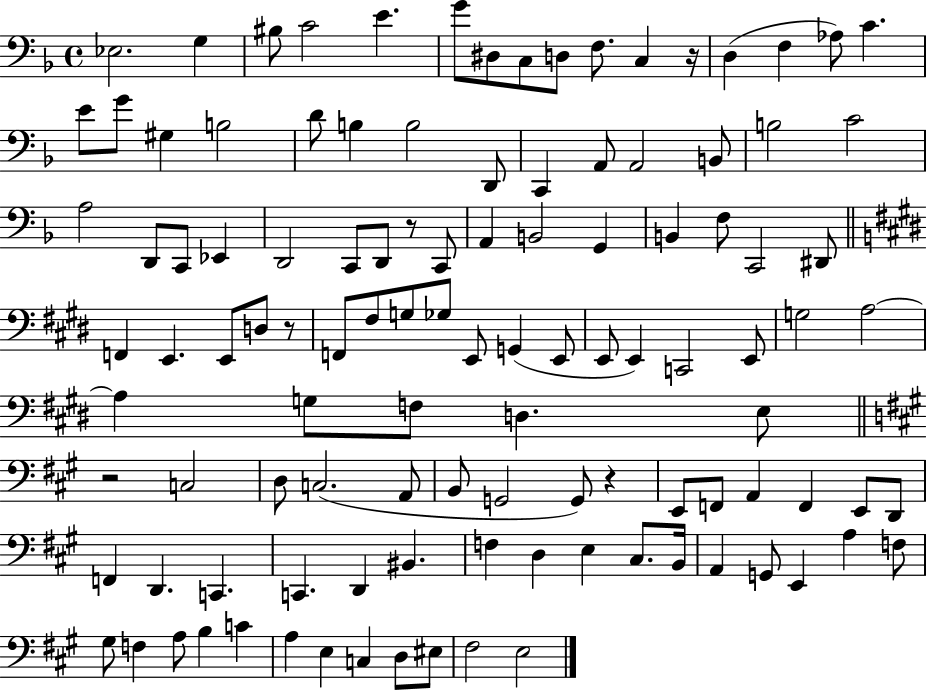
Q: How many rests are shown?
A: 5